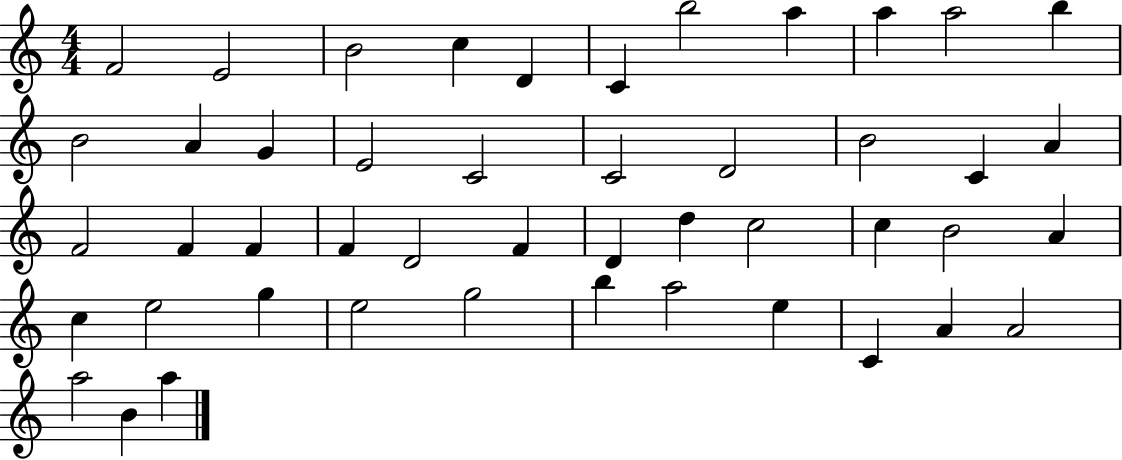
F4/h E4/h B4/h C5/q D4/q C4/q B5/h A5/q A5/q A5/h B5/q B4/h A4/q G4/q E4/h C4/h C4/h D4/h B4/h C4/q A4/q F4/h F4/q F4/q F4/q D4/h F4/q D4/q D5/q C5/h C5/q B4/h A4/q C5/q E5/h G5/q E5/h G5/h B5/q A5/h E5/q C4/q A4/q A4/h A5/h B4/q A5/q